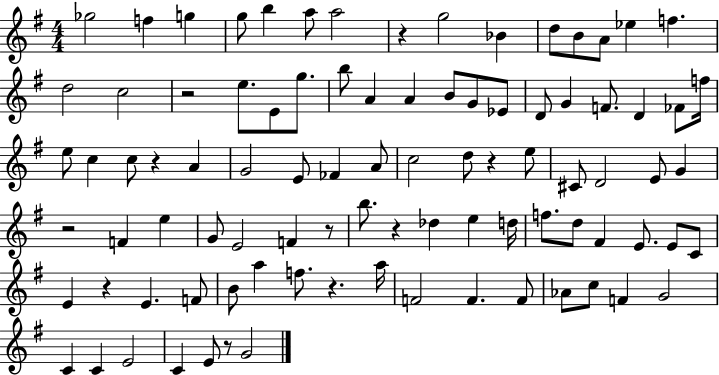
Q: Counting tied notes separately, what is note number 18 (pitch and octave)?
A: E4